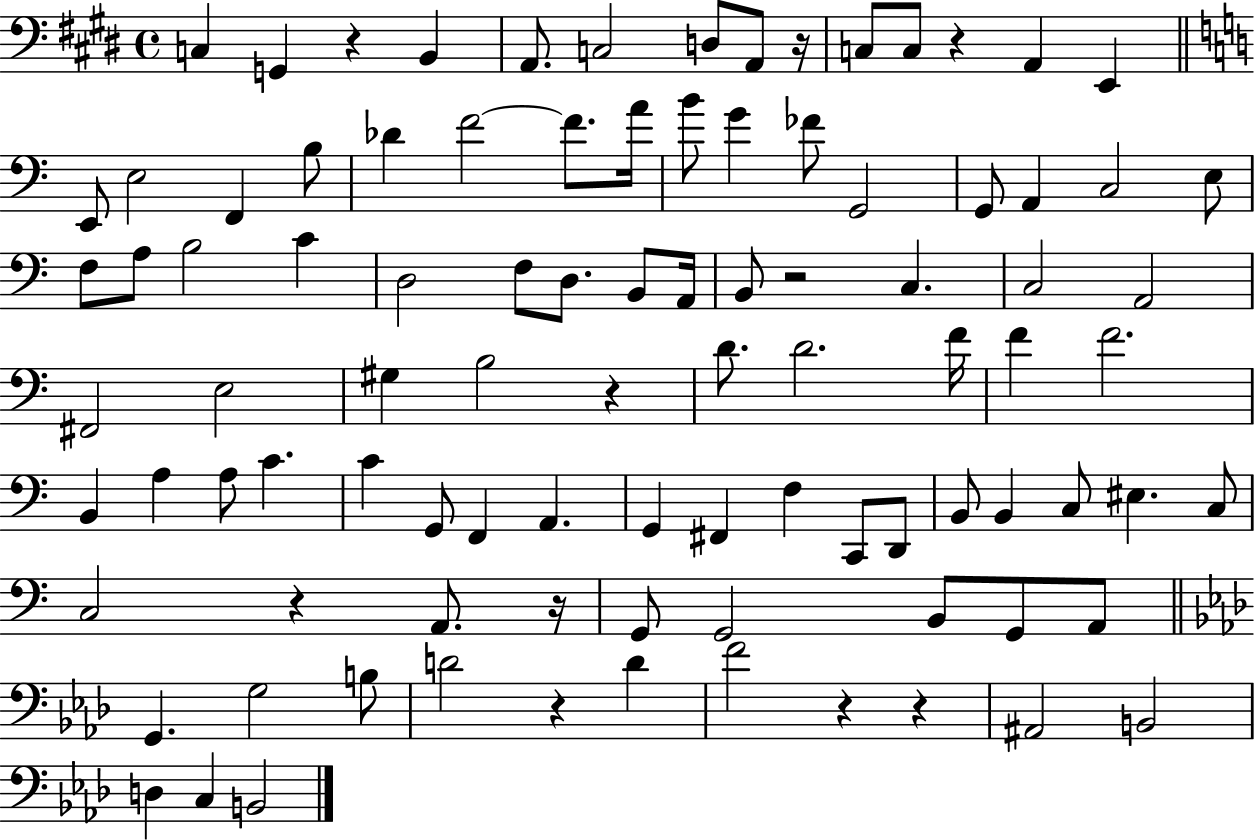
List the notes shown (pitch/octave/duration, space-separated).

C3/q G2/q R/q B2/q A2/e. C3/h D3/e A2/e R/s C3/e C3/e R/q A2/q E2/q E2/e E3/h F2/q B3/e Db4/q F4/h F4/e. A4/s B4/e G4/q Fb4/e G2/h G2/e A2/q C3/h E3/e F3/e A3/e B3/h C4/q D3/h F3/e D3/e. B2/e A2/s B2/e R/h C3/q. C3/h A2/h F#2/h E3/h G#3/q B3/h R/q D4/e. D4/h. F4/s F4/q F4/h. B2/q A3/q A3/e C4/q. C4/q G2/e F2/q A2/q. G2/q F#2/q F3/q C2/e D2/e B2/e B2/q C3/e E#3/q. C3/e C3/h R/q A2/e. R/s G2/e G2/h B2/e G2/e A2/e G2/q. G3/h B3/e D4/h R/q D4/q F4/h R/q R/q A#2/h B2/h D3/q C3/q B2/h